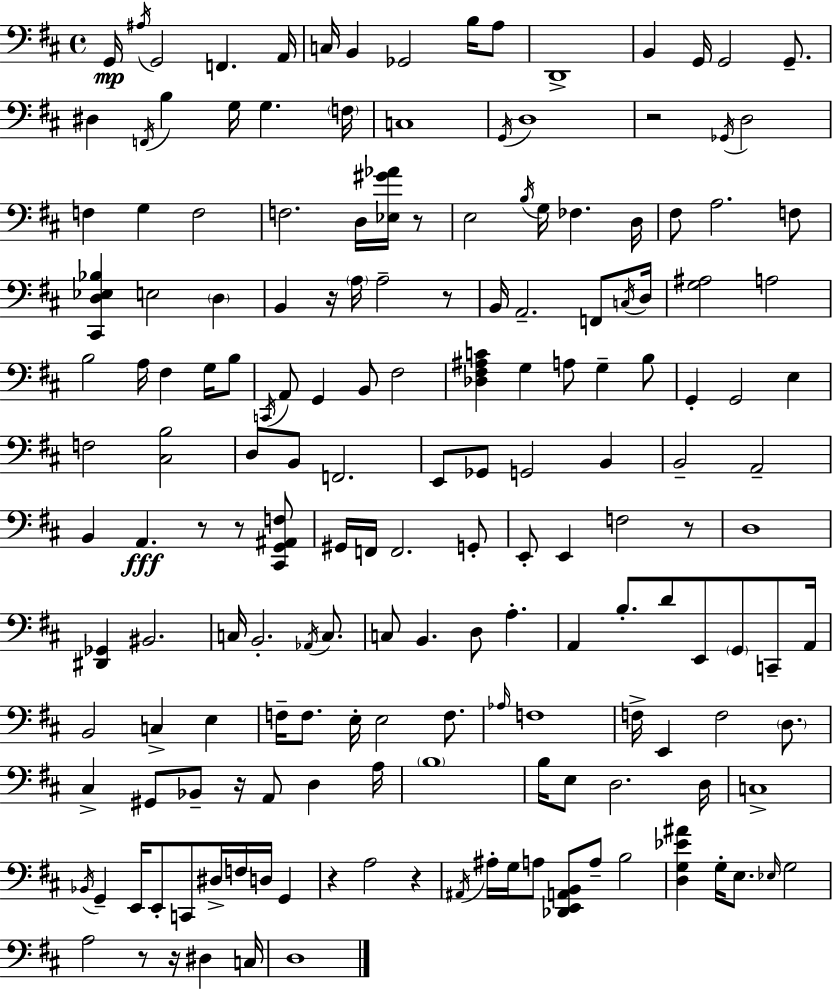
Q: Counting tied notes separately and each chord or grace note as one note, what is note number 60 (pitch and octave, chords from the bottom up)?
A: A2